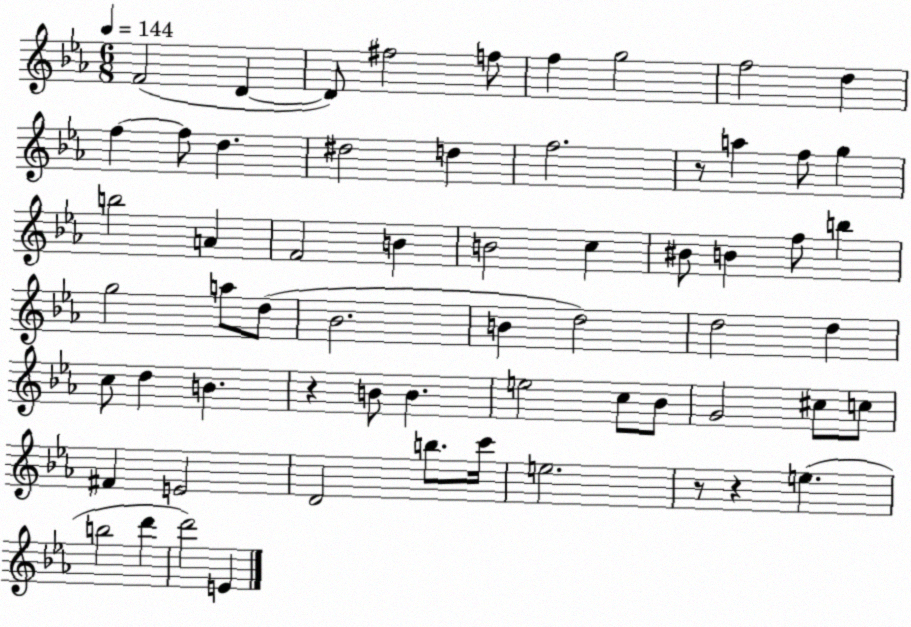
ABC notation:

X:1
T:
M:6/8
L:1/8
Q:1/4=144
K:Eb
(F4 D2- | D) ^f4 =f | f2 g4 | f4 d2 |
f2- f d3 | ^d4 =d2 | f6 | z =a2 f g2 |
=b4 =A2 | F4 =B2 | =B4 c2 | ^B =B2 f =b2 |
g4 =a (d | B6 | =B2 d4) | d4 d2 |
c d2 =B3 | z2 =B =B3 | =e4 c B | G4 ^c =c |
^F2 =E4 | D4 =b3/2 c'/2 | =e6 | z z2 (=e3 |
=b4 d'2 | d'4) =E2 |]